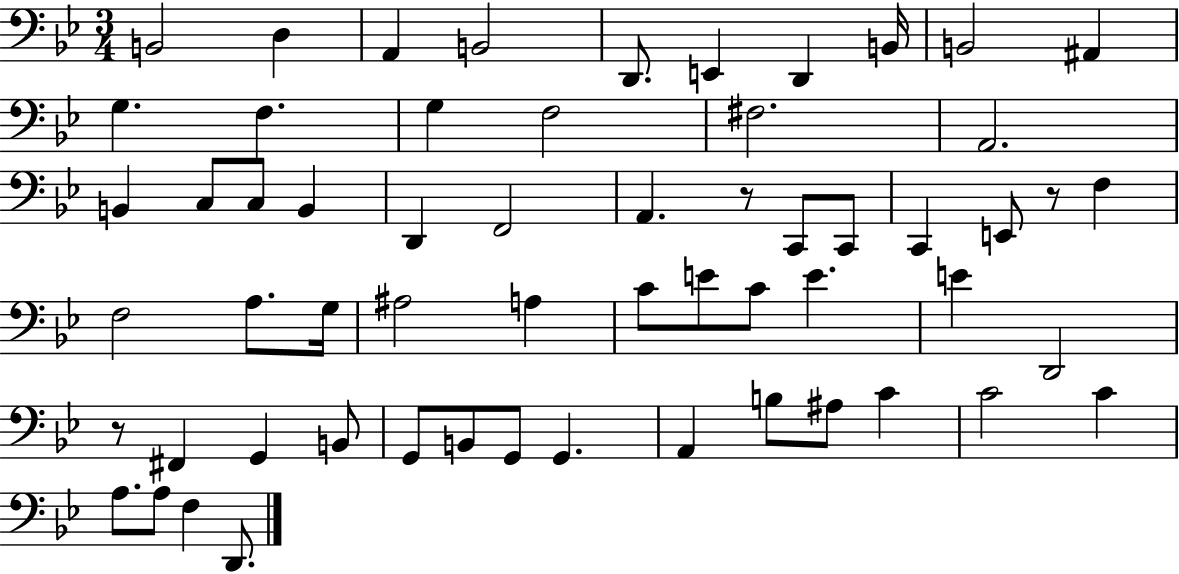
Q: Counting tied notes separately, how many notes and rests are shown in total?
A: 59